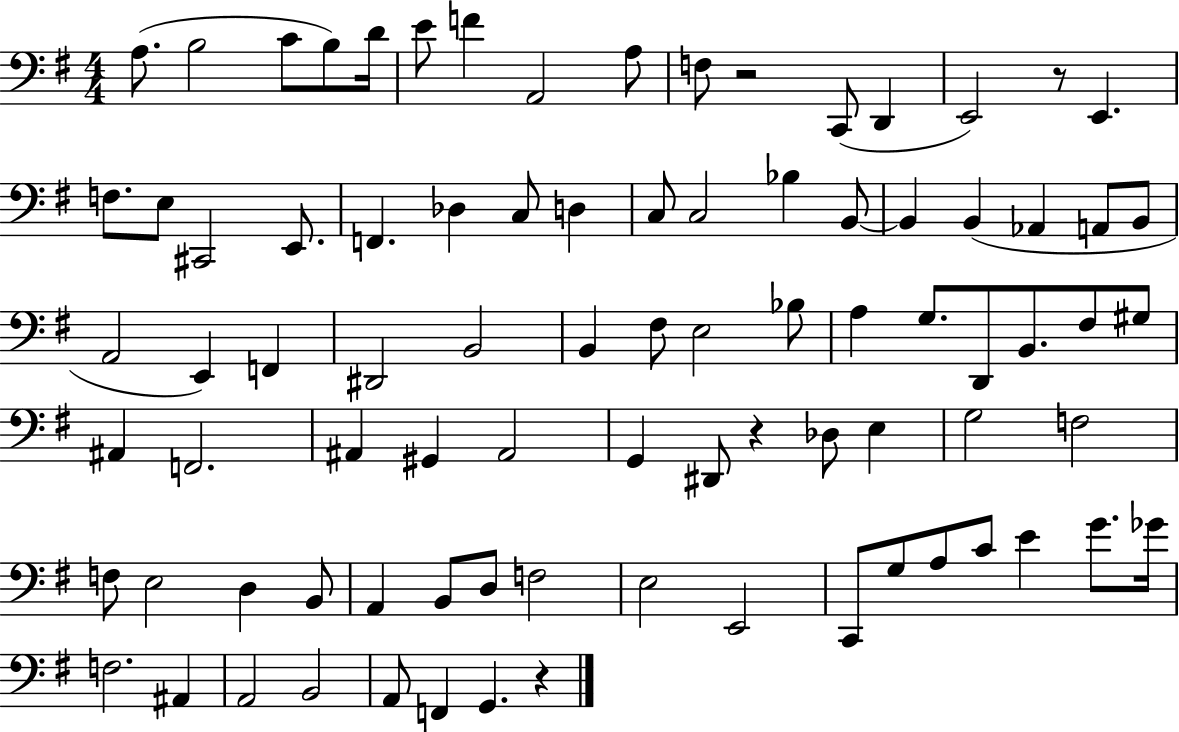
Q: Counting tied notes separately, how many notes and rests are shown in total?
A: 85